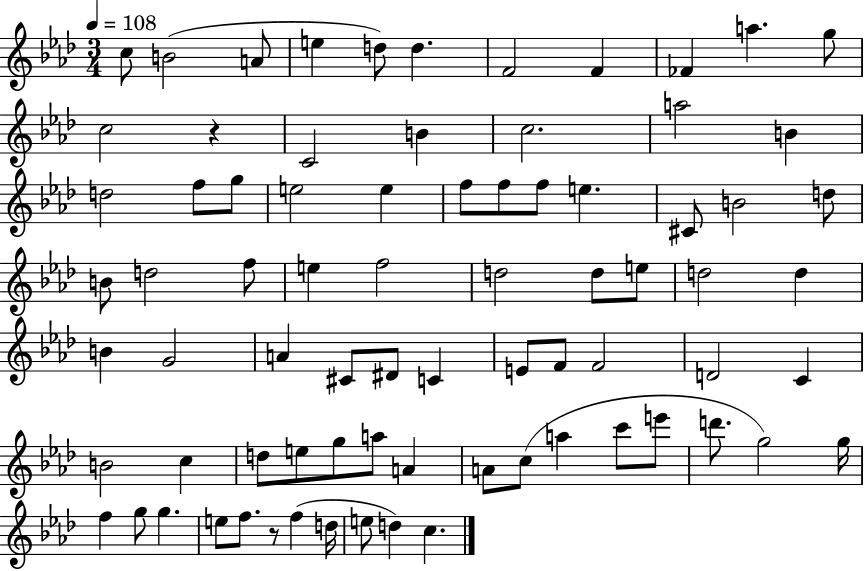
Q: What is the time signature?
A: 3/4